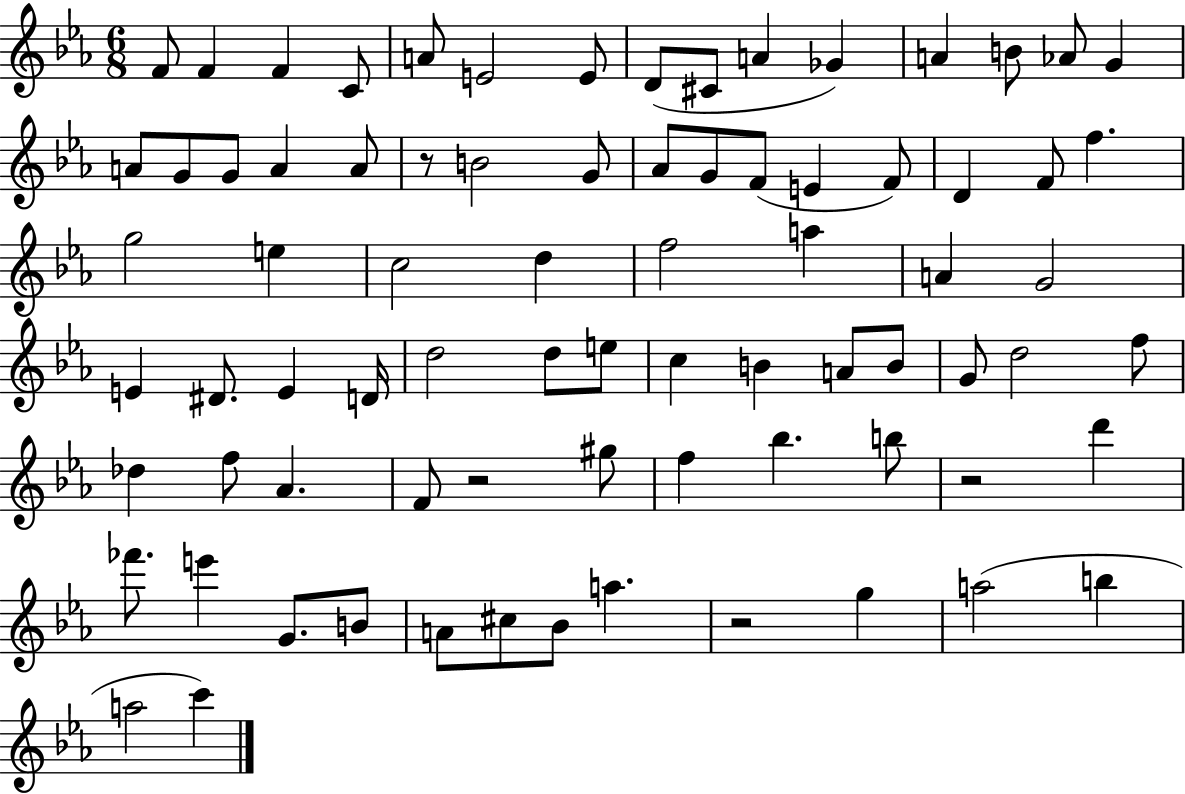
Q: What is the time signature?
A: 6/8